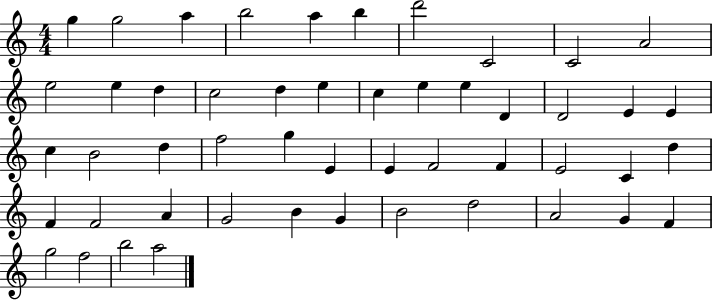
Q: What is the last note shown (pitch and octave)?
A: A5